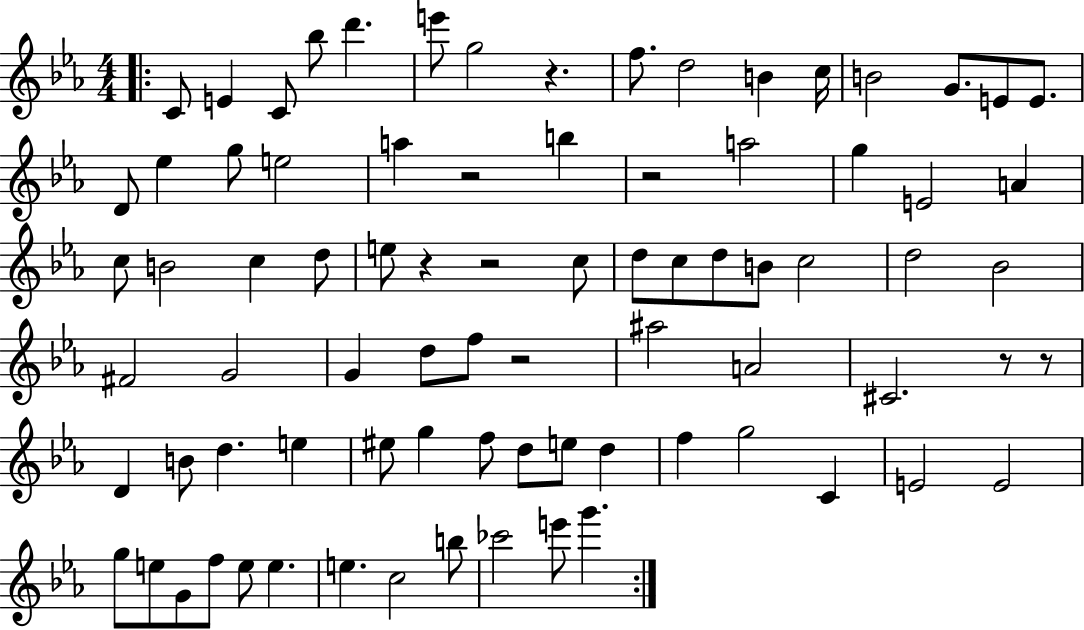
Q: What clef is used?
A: treble